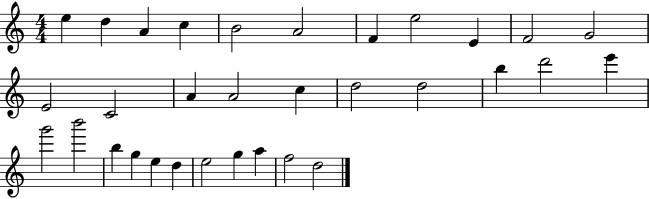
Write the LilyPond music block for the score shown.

{
  \clef treble
  \numericTimeSignature
  \time 4/4
  \key c \major
  e''4 d''4 a'4 c''4 | b'2 a'2 | f'4 e''2 e'4 | f'2 g'2 | \break e'2 c'2 | a'4 a'2 c''4 | d''2 d''2 | b''4 d'''2 e'''4 | \break g'''2 b'''2 | b''4 g''4 e''4 d''4 | e''2 g''4 a''4 | f''2 d''2 | \break \bar "|."
}